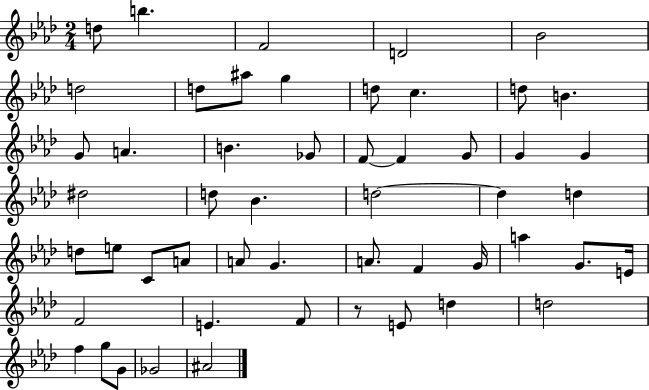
D5/e B5/q. F4/h D4/h Bb4/h D5/h D5/e A#5/e G5/q D5/e C5/q. D5/e B4/q. G4/e A4/q. B4/q. Gb4/e F4/e F4/q G4/e G4/q G4/q D#5/h D5/e Bb4/q. D5/h D5/q D5/q D5/e E5/e C4/e A4/e A4/e G4/q. A4/e. F4/q G4/s A5/q G4/e. E4/s F4/h E4/q. F4/e R/e E4/e D5/q D5/h F5/q G5/e G4/e Gb4/h A#4/h